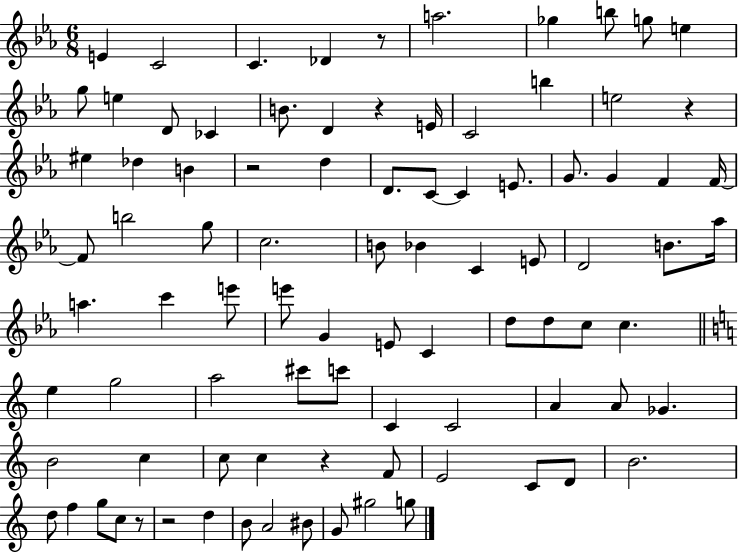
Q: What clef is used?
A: treble